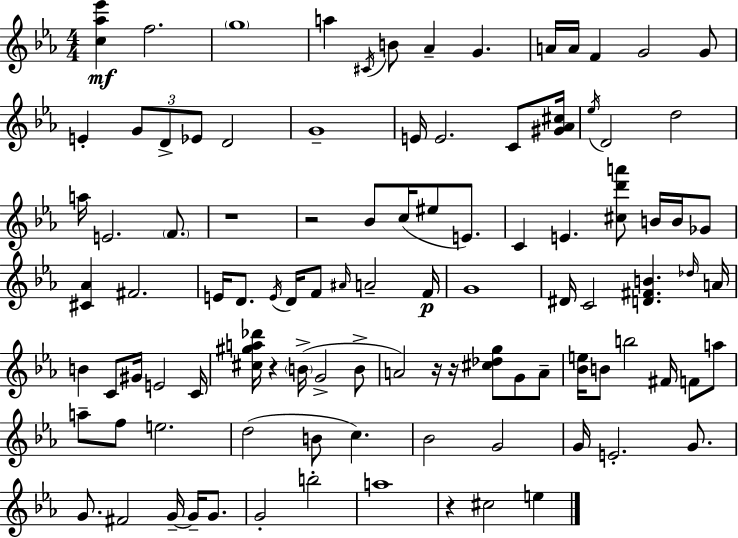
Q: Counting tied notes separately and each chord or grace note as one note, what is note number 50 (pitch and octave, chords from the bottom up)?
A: G4